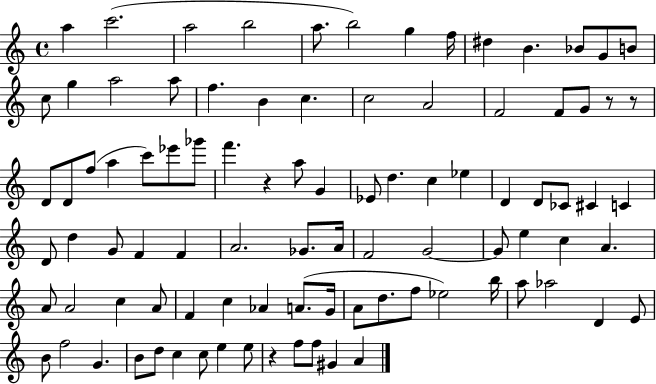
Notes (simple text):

A5/q C6/h. A5/h B5/h A5/e. B5/h G5/q F5/s D#5/q B4/q. Bb4/e G4/e B4/e C5/e G5/q A5/h A5/e F5/q. B4/q C5/q. C5/h A4/h F4/h F4/e G4/e R/e R/e D4/e D4/e F5/e A5/q C6/e Eb6/e Gb6/e F6/q. R/q A5/e G4/q Eb4/e D5/q. C5/q Eb5/q D4/q D4/e Cb4/e C#4/q C4/q D4/e D5/q G4/e F4/q F4/q A4/h. Gb4/e. A4/s F4/h G4/h G4/e E5/q C5/q A4/q. A4/e A4/h C5/q A4/e F4/q C5/q Ab4/q A4/e. G4/s A4/e D5/e. F5/e Eb5/h B5/s A5/e Ab5/h D4/q E4/e B4/e F5/h G4/q. B4/e D5/e C5/q C5/e E5/q E5/e R/q F5/e F5/e G#4/q A4/q